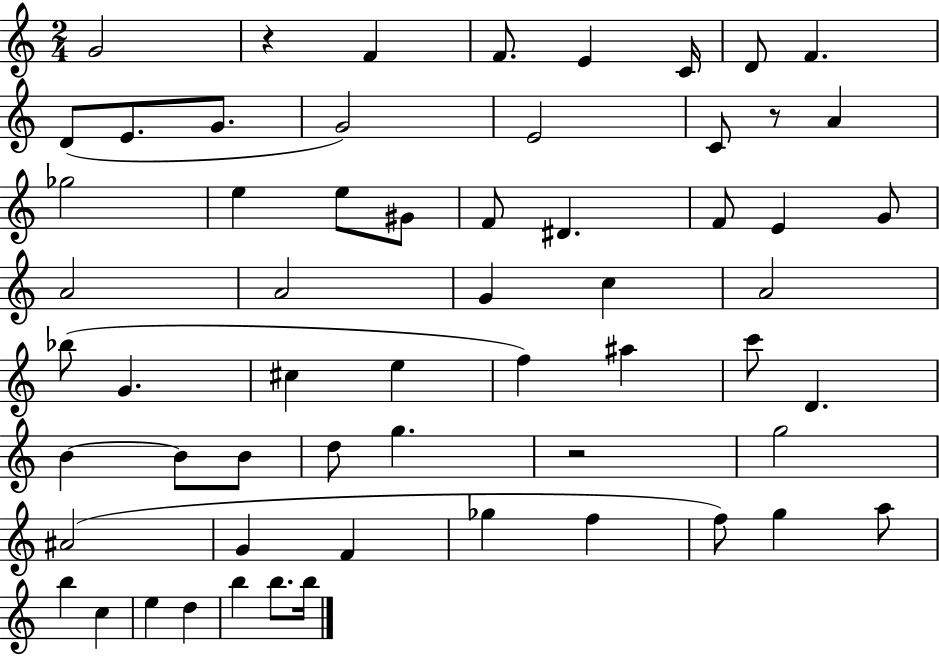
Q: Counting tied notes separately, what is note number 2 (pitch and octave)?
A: F4